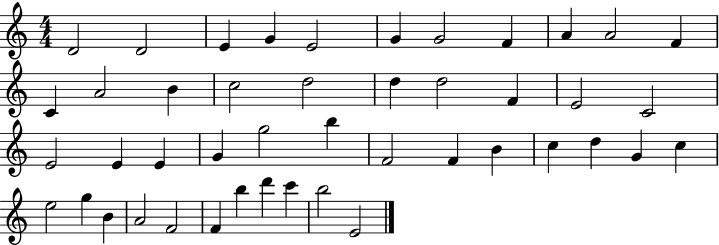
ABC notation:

X:1
T:
M:4/4
L:1/8
K:C
D4 D4 | E2 G2 E4 | G2 G4 F2 | A2 A4 F2 |
C2 A4 B2 | c4 d4 | d2 d4 F2 | E4 C4 |
E4 E2 E2 | G2 g4 b2 | F4 F2 B2 | c2 d2 G2 c2 |
e4 g2 B2 | A4 F4 | F2 b2 d'2 c'2 | b4 E4 |]